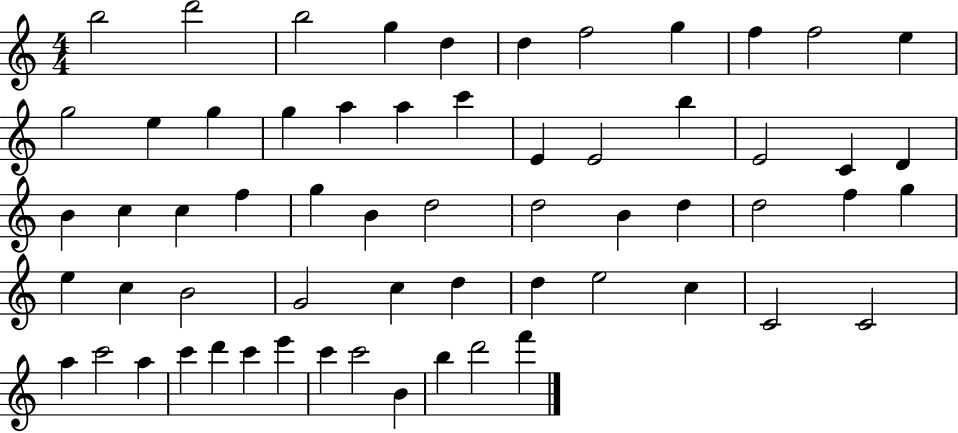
{
  \clef treble
  \numericTimeSignature
  \time 4/4
  \key c \major
  b''2 d'''2 | b''2 g''4 d''4 | d''4 f''2 g''4 | f''4 f''2 e''4 | \break g''2 e''4 g''4 | g''4 a''4 a''4 c'''4 | e'4 e'2 b''4 | e'2 c'4 d'4 | \break b'4 c''4 c''4 f''4 | g''4 b'4 d''2 | d''2 b'4 d''4 | d''2 f''4 g''4 | \break e''4 c''4 b'2 | g'2 c''4 d''4 | d''4 e''2 c''4 | c'2 c'2 | \break a''4 c'''2 a''4 | c'''4 d'''4 c'''4 e'''4 | c'''4 c'''2 b'4 | b''4 d'''2 f'''4 | \break \bar "|."
}